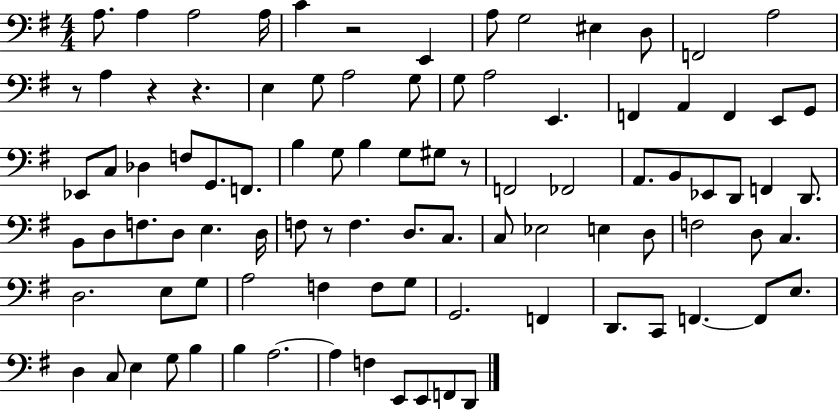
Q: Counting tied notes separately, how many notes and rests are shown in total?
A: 94